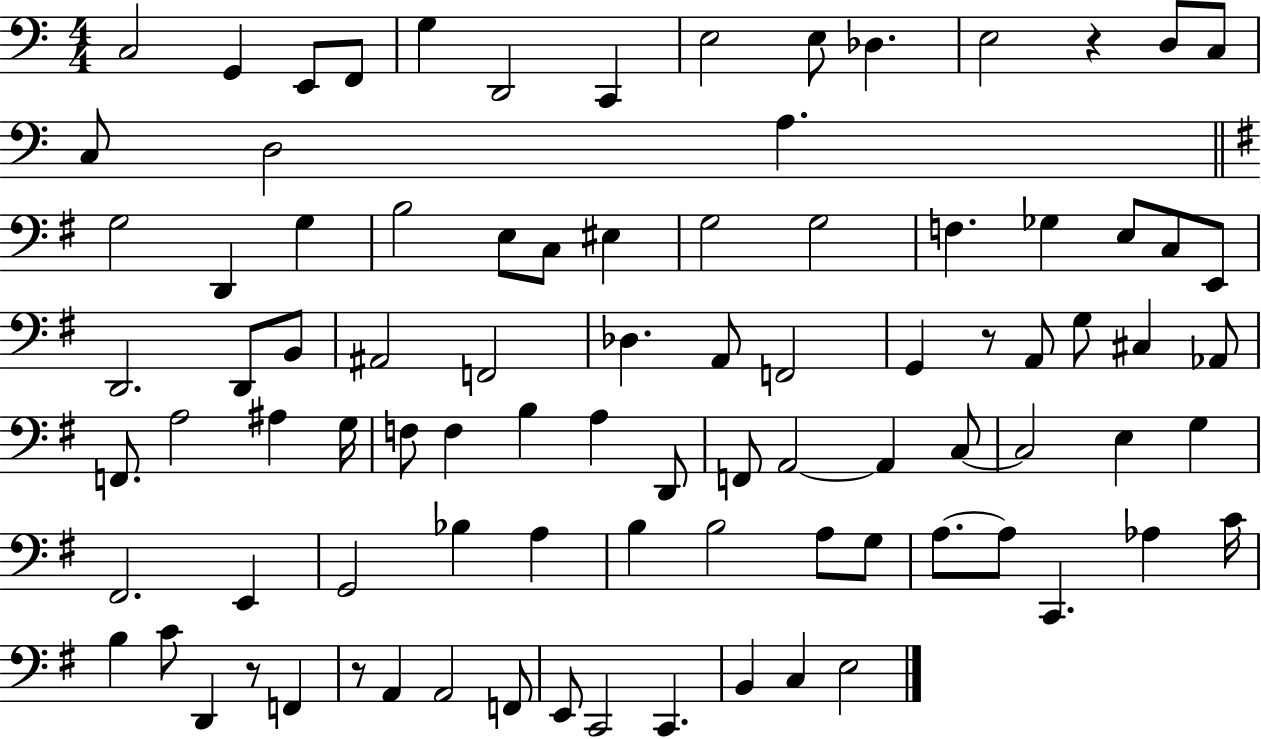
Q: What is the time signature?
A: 4/4